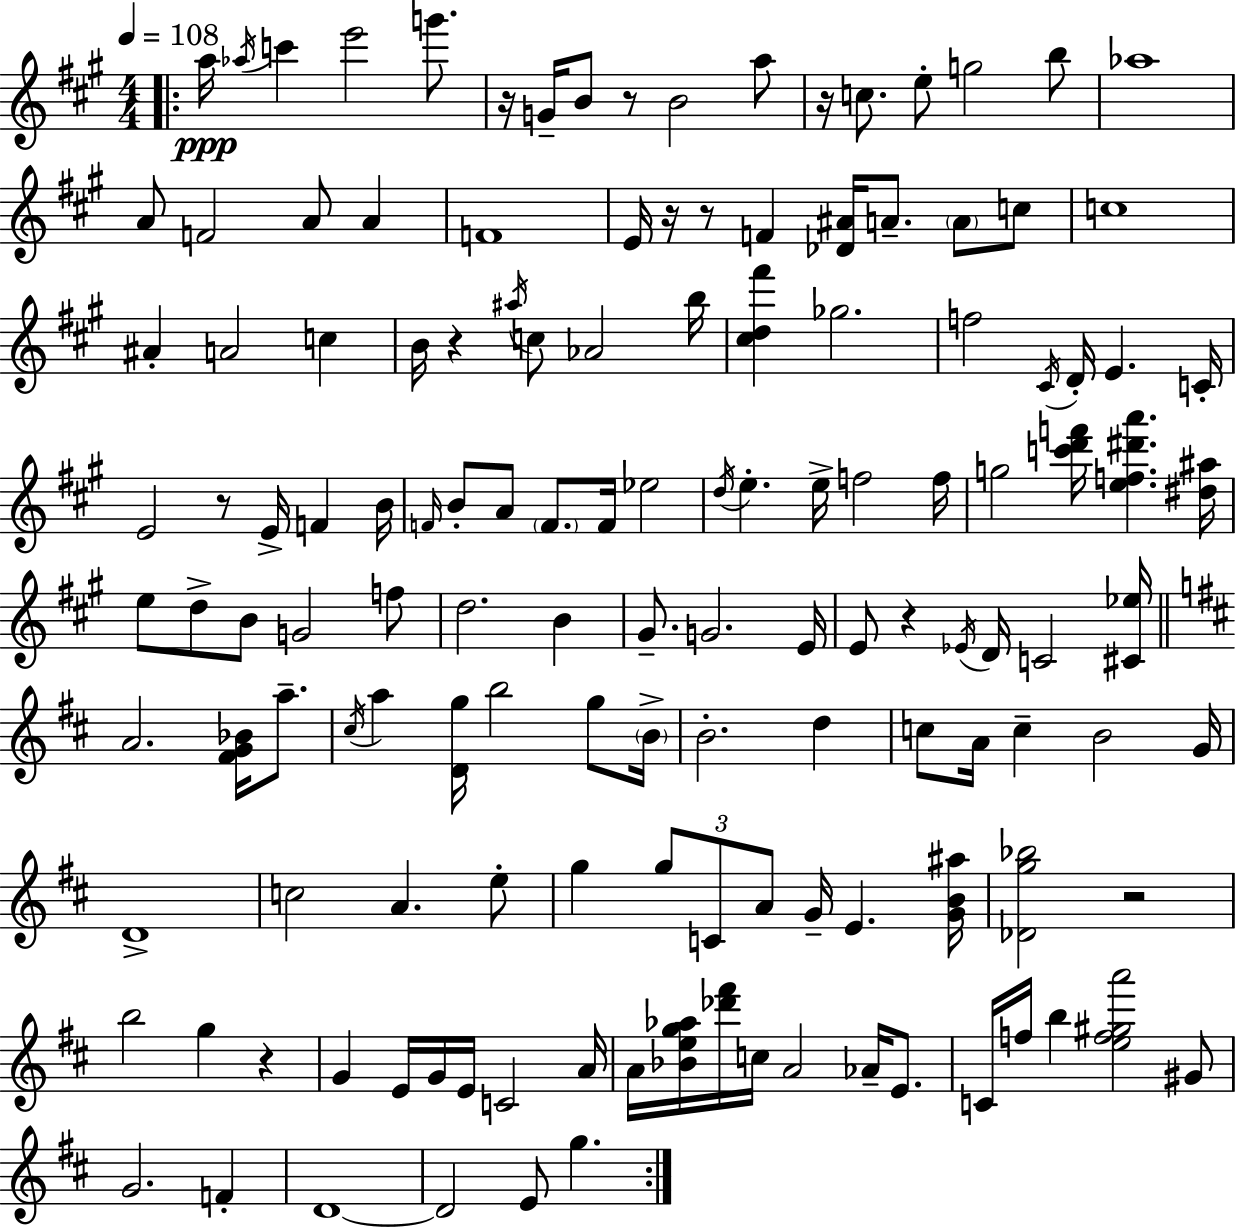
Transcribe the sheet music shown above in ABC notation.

X:1
T:
M:4/4
L:1/8
Q:1/4=108
K:A
|: !ppp!a/2 {/_a/2} =c'2 e'4 =g'3/2 | z/2 !tenuto!=G/2 B z B4 a | z/2 =c3/2 .e =g4 b | _a8 |
A =F4 A A2 | =F8 | E/2 z/2 z =F2 [_D^A]/2 !tenuto!=A3/2 =A =c | =c8 |
.^A2 =A4 =c2 | B/2 z2 {/^a/2} =c _A4 b/2 | [cdf']2 _g6 | =f4 {/C/2} .D/2 E3 .=C/2 |
E4 z !accent!E/2 =F2 B/2 | {=F/2} .B A =F3/2 =F/2 _e4 | {/d/2} .e3 !accent!e/2 =f4 =f/2 | =g4 [=c'd'=f']/2 [e=f^d'a']3 [^d^a]/2 |
e !accent!d B =G4 =f | d6 B2 | !tenuto!G3/2 =G6 E/2 | E z2 {/_E/2} D/2 =C4 [^C_e]/2 ||
K:Bm
A6 [FG_B]/2 !tenuto!a3/2 | {/c/2} a2 [Dg]/2 b4 g !accent!B/2 | .B6 d2 | =c A/2 !tenuto!=c2 B4 G/2 |
!accent!D8 | =c4 A3 .e | g2 (3g =C A !tenuto!G/2 E3 [GB^a]/2 | [_Dg_b]4 z4 |
b4 g2 z2 | G2 E/2 G/2 E/2 =C4 A/2 | A/2 [_Beg_a]/2 [_d'f']/2 =c/2 =A4 !tenuto!_A/2 E3/2 | =C/2 =f/2 b2 [e=f^ga']4 ^G |
G6 .=F2 | D8- | D4 E g3 :|